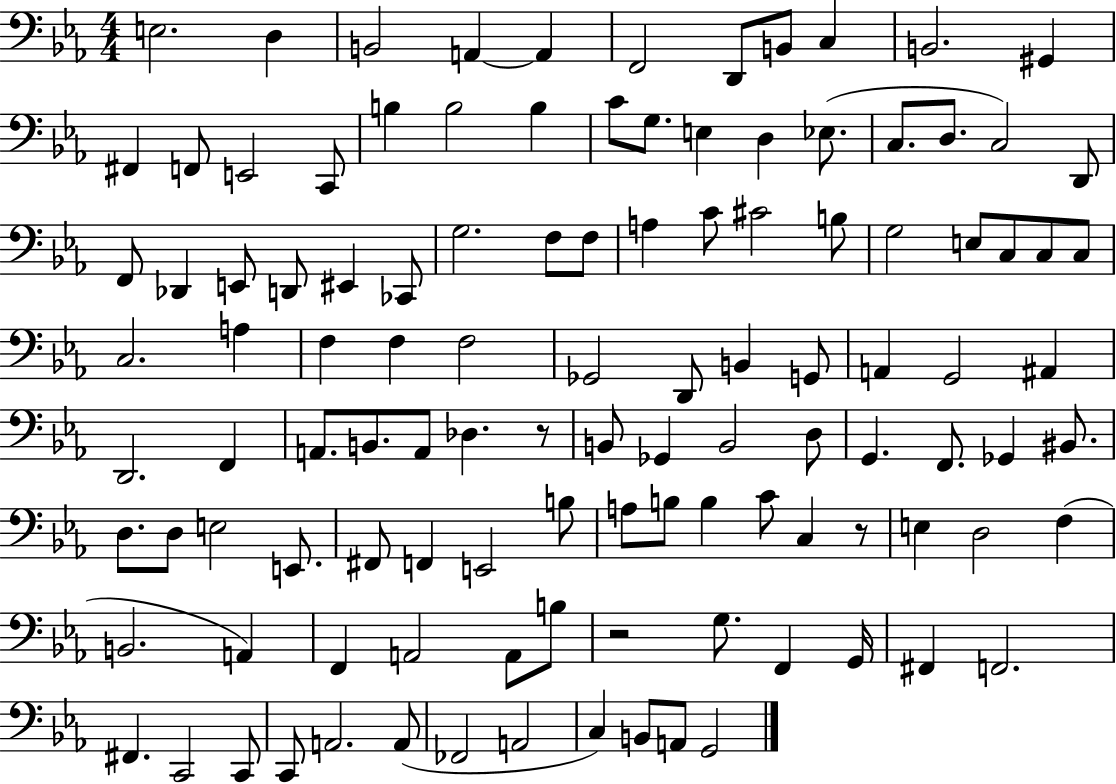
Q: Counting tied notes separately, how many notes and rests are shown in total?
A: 113